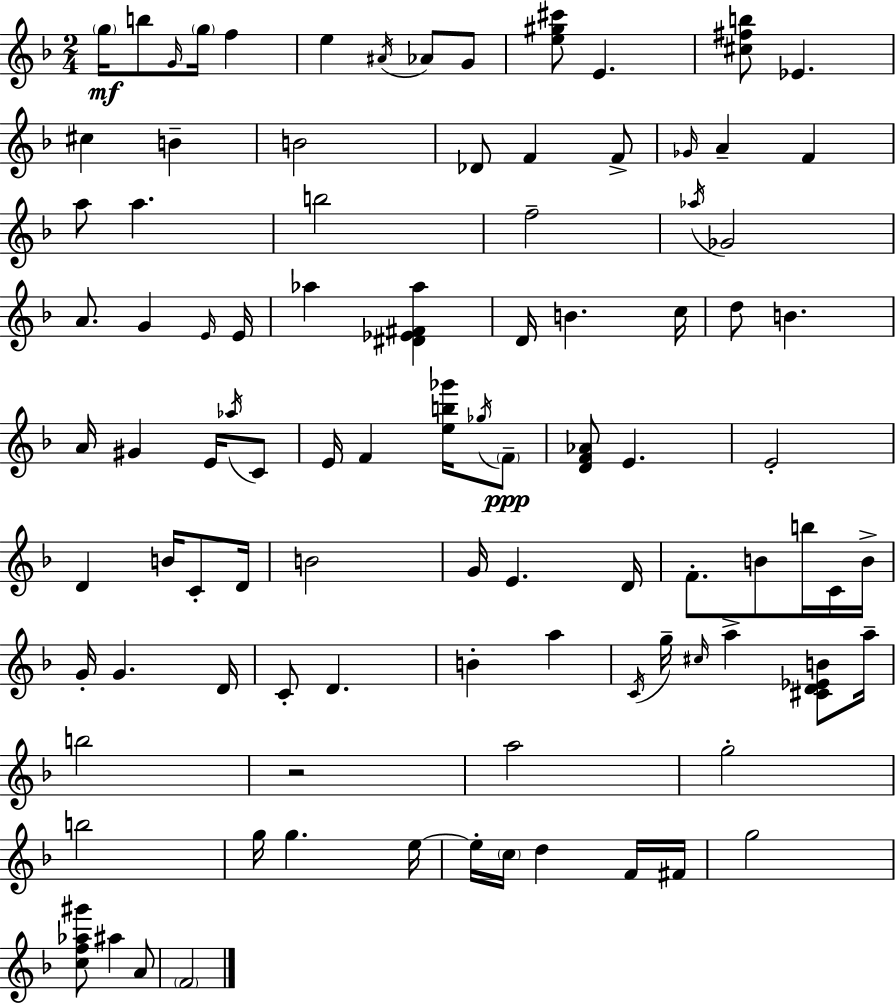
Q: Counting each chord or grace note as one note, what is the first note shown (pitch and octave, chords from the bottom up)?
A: G5